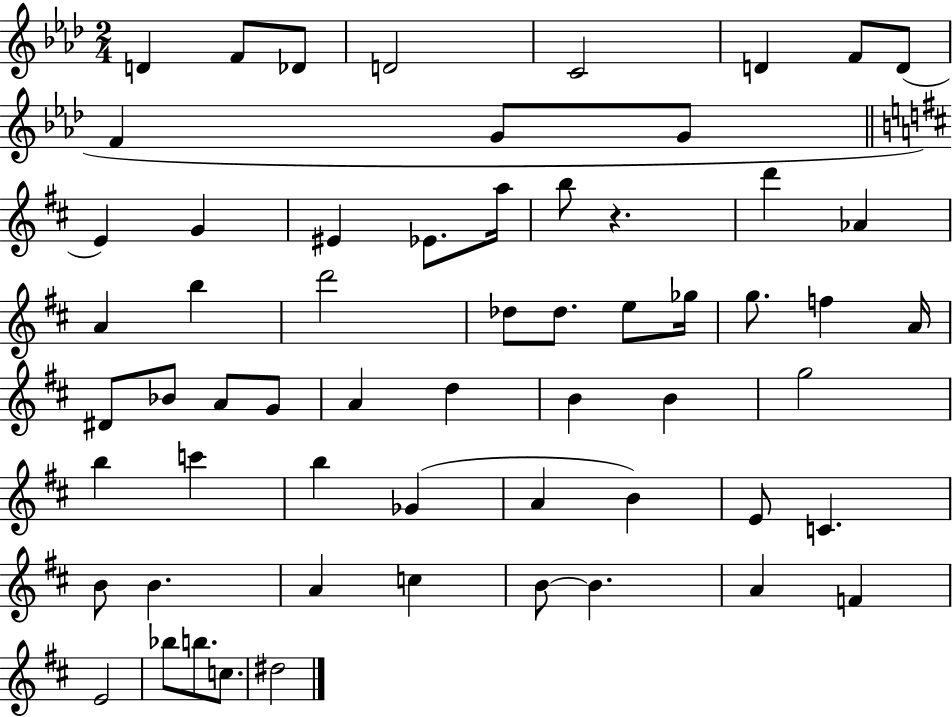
D4/q F4/e Db4/e D4/h C4/h D4/q F4/e D4/e F4/q G4/e G4/e E4/q G4/q E#4/q Eb4/e. A5/s B5/e R/q. D6/q Ab4/q A4/q B5/q D6/h Db5/e Db5/e. E5/e Gb5/s G5/e. F5/q A4/s D#4/e Bb4/e A4/e G4/e A4/q D5/q B4/q B4/q G5/h B5/q C6/q B5/q Gb4/q A4/q B4/q E4/e C4/q. B4/e B4/q. A4/q C5/q B4/e B4/q. A4/q F4/q E4/h Bb5/e B5/e. C5/e. D#5/h